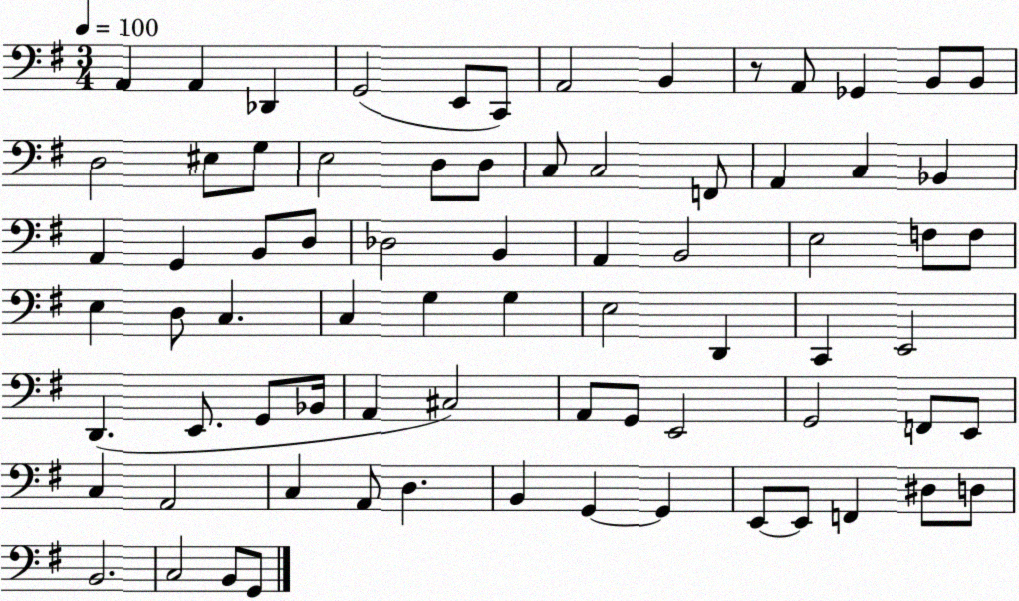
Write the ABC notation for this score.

X:1
T:
M:3/4
L:1/8
Q:1/4=100
K:G clef=bass
A,,2 A,,2 _D,,2 | (G,,4 E,, C,,) | A,,4 B,,2 | z A,, _G,,2 B,, B,, |
D,4 ^E, G, | E,4 D, D, | C, C,4 =F,, | A,,2 C,2 _B,,2 |
A,,2 G,,2 B,, D, | _D,4 B,,2 | A,,2 B,,4 | E,4 =F, =F, |
E,2 D, C,3 | C,2 G,2 G,2 | E,4 D,,2 | C,,2 E,,4 |
(D,,3 E,,3/2 G,, _B,,/2 | A,,2 ^C,4) | A,, G,, E,,4 | G,,4 =F,, E,, |
C,2 A,,4 | C,2 A,, D,3 | B,,2 G,,2- G,,2 | E,,- E,, =F,,2 ^D, =D, |
B,,6 | C,4 B,, G,, |]